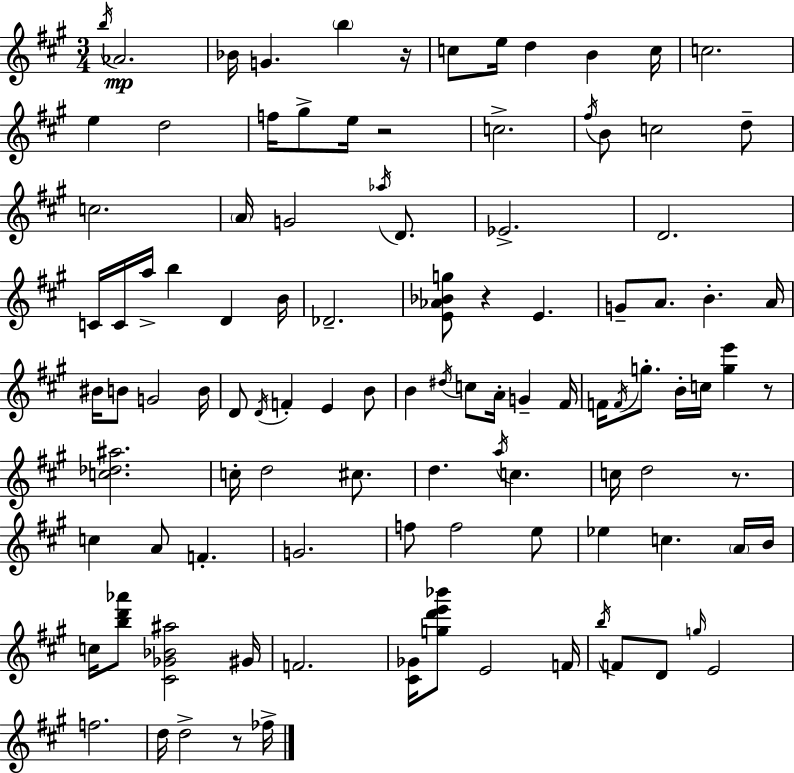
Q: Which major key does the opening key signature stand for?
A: A major